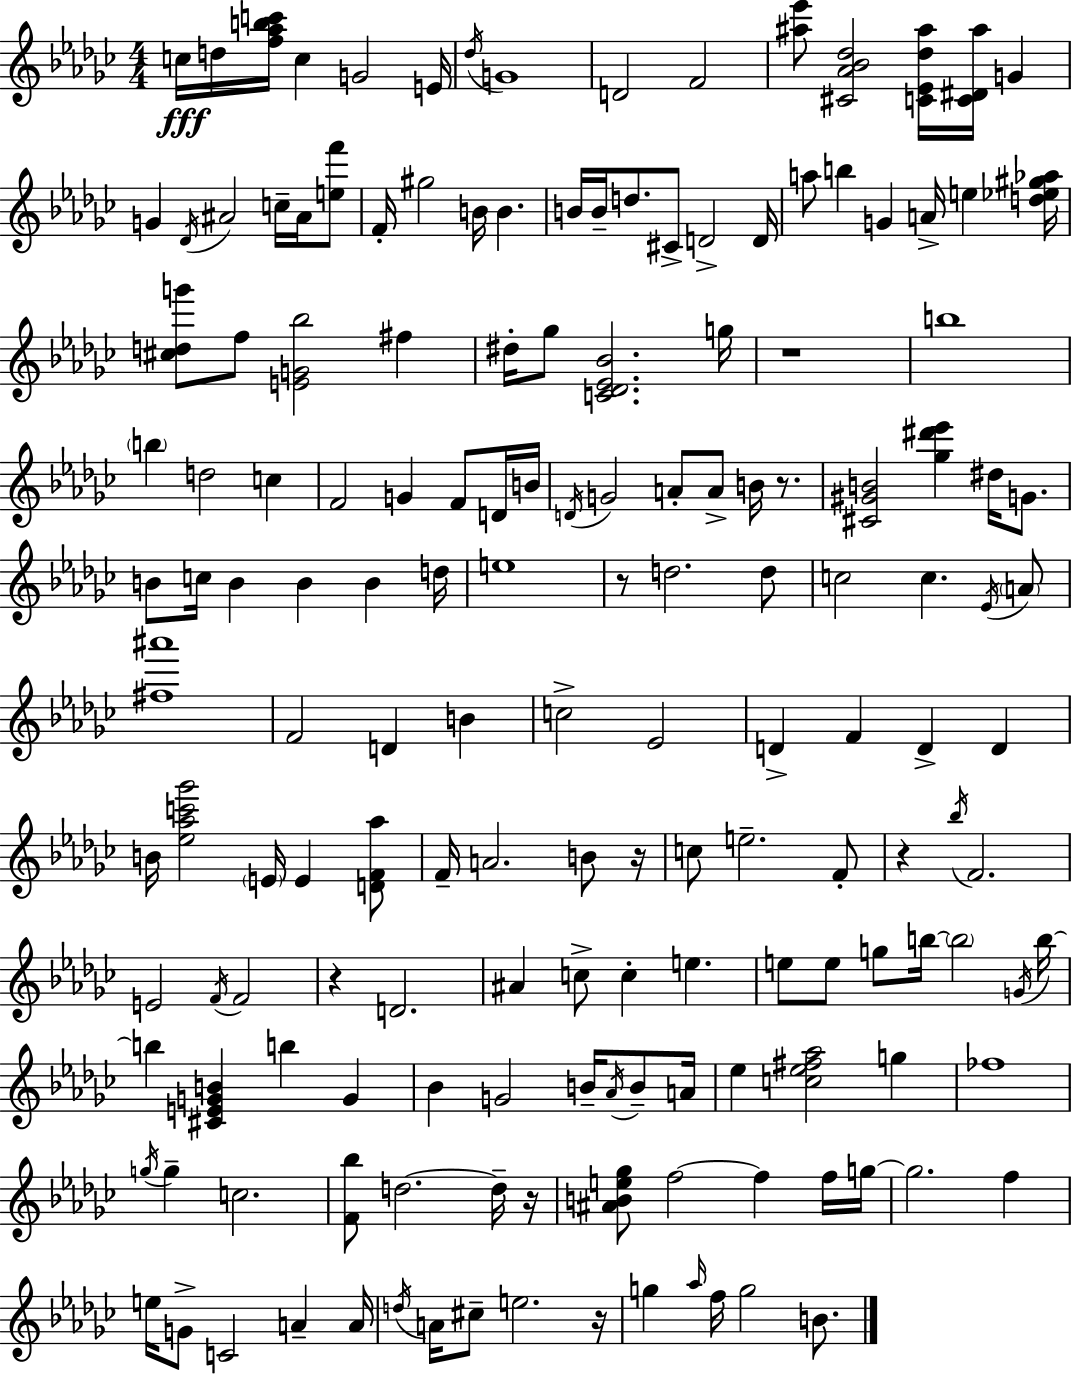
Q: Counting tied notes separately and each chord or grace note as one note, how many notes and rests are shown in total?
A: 163